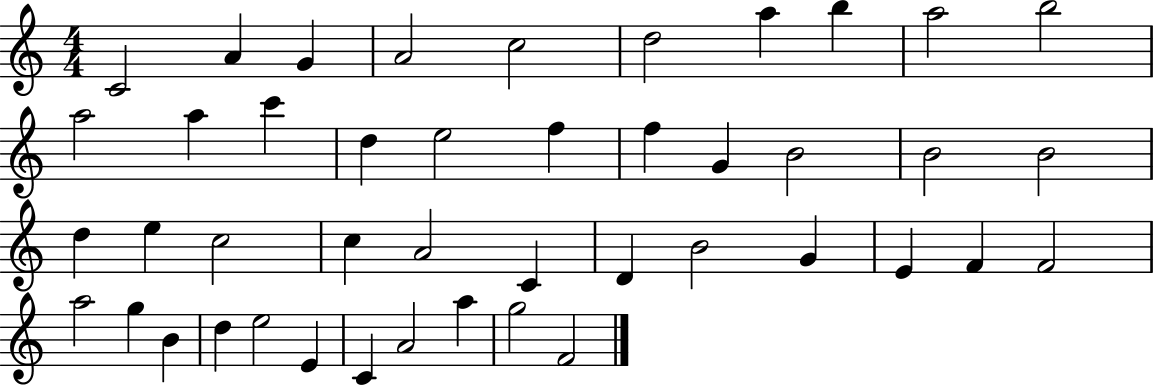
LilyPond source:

{
  \clef treble
  \numericTimeSignature
  \time 4/4
  \key c \major
  c'2 a'4 g'4 | a'2 c''2 | d''2 a''4 b''4 | a''2 b''2 | \break a''2 a''4 c'''4 | d''4 e''2 f''4 | f''4 g'4 b'2 | b'2 b'2 | \break d''4 e''4 c''2 | c''4 a'2 c'4 | d'4 b'2 g'4 | e'4 f'4 f'2 | \break a''2 g''4 b'4 | d''4 e''2 e'4 | c'4 a'2 a''4 | g''2 f'2 | \break \bar "|."
}